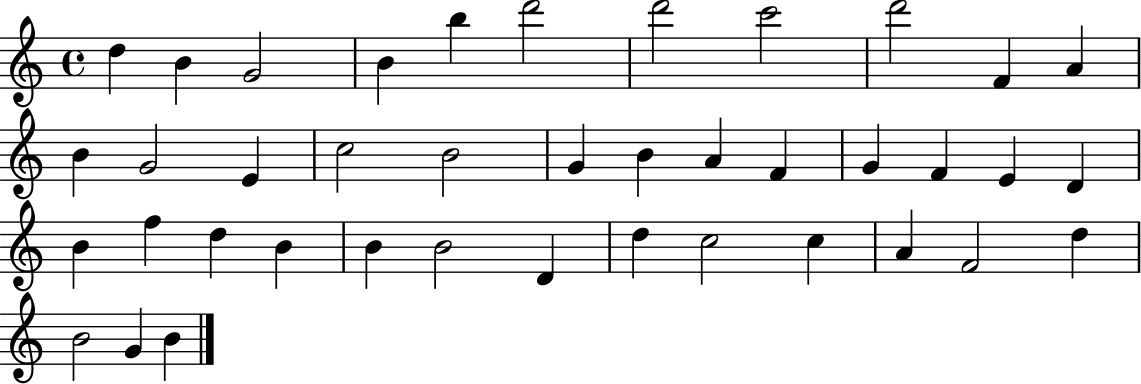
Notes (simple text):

D5/q B4/q G4/h B4/q B5/q D6/h D6/h C6/h D6/h F4/q A4/q B4/q G4/h E4/q C5/h B4/h G4/q B4/q A4/q F4/q G4/q F4/q E4/q D4/q B4/q F5/q D5/q B4/q B4/q B4/h D4/q D5/q C5/h C5/q A4/q F4/h D5/q B4/h G4/q B4/q